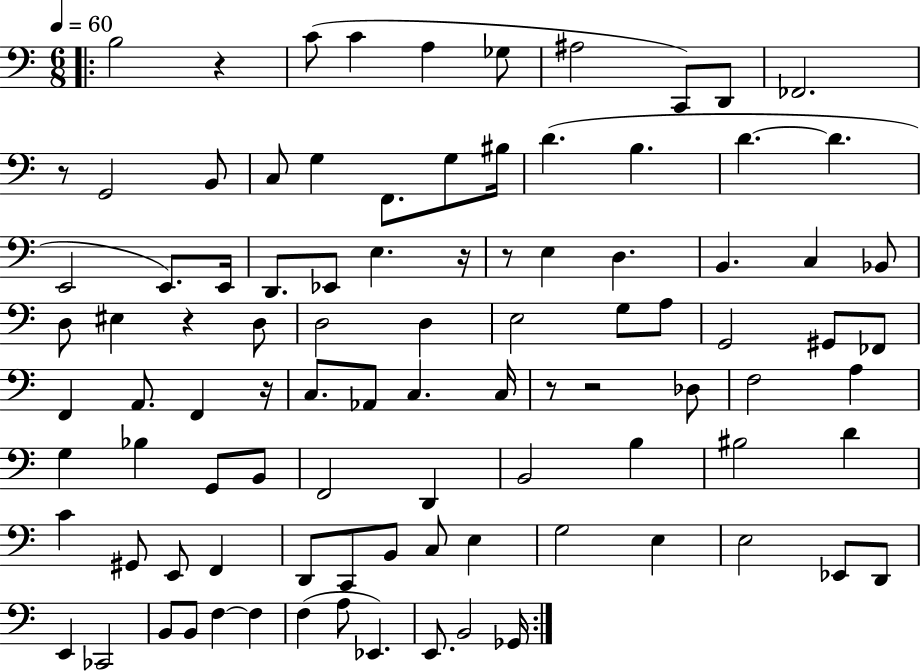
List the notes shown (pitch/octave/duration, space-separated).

B3/h R/q C4/e C4/q A3/q Gb3/e A#3/h C2/e D2/e Fb2/h. R/e G2/h B2/e C3/e G3/q F2/e. G3/e B#3/s D4/q. B3/q. D4/q. D4/q. E2/h E2/e. E2/s D2/e. Eb2/e E3/q. R/s R/e E3/q D3/q. B2/q. C3/q Bb2/e D3/e E#3/q R/q D3/e D3/h D3/q E3/h G3/e A3/e G2/h G#2/e Fb2/e F2/q A2/e. F2/q R/s C3/e. Ab2/e C3/q. C3/s R/e R/h Db3/e F3/h A3/q G3/q Bb3/q G2/e B2/e F2/h D2/q B2/h B3/q B#3/h D4/q C4/q G#2/e E2/e F2/q D2/e C2/e B2/e C3/e E3/q G3/h E3/q E3/h Eb2/e D2/e E2/q Cb2/h B2/e B2/e F3/q F3/q F3/q A3/e Eb2/q. E2/e. B2/h Gb2/s